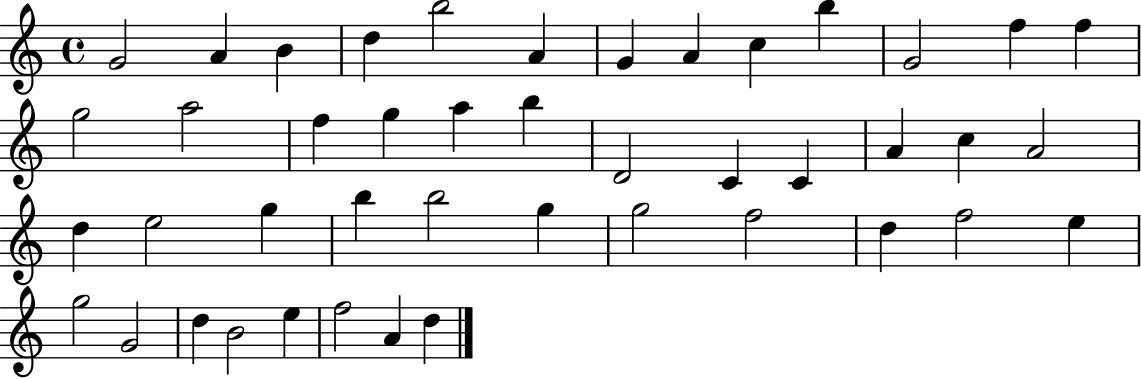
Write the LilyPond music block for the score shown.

{
  \clef treble
  \time 4/4
  \defaultTimeSignature
  \key c \major
  g'2 a'4 b'4 | d''4 b''2 a'4 | g'4 a'4 c''4 b''4 | g'2 f''4 f''4 | \break g''2 a''2 | f''4 g''4 a''4 b''4 | d'2 c'4 c'4 | a'4 c''4 a'2 | \break d''4 e''2 g''4 | b''4 b''2 g''4 | g''2 f''2 | d''4 f''2 e''4 | \break g''2 g'2 | d''4 b'2 e''4 | f''2 a'4 d''4 | \bar "|."
}